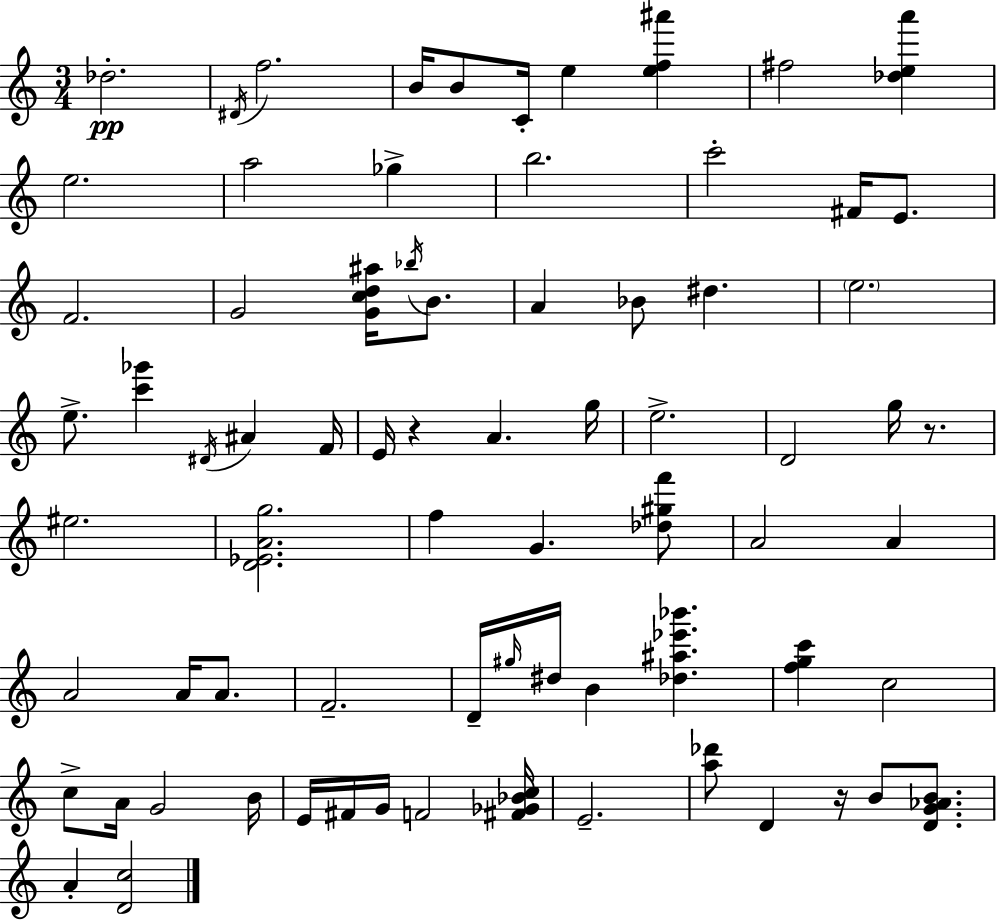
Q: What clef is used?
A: treble